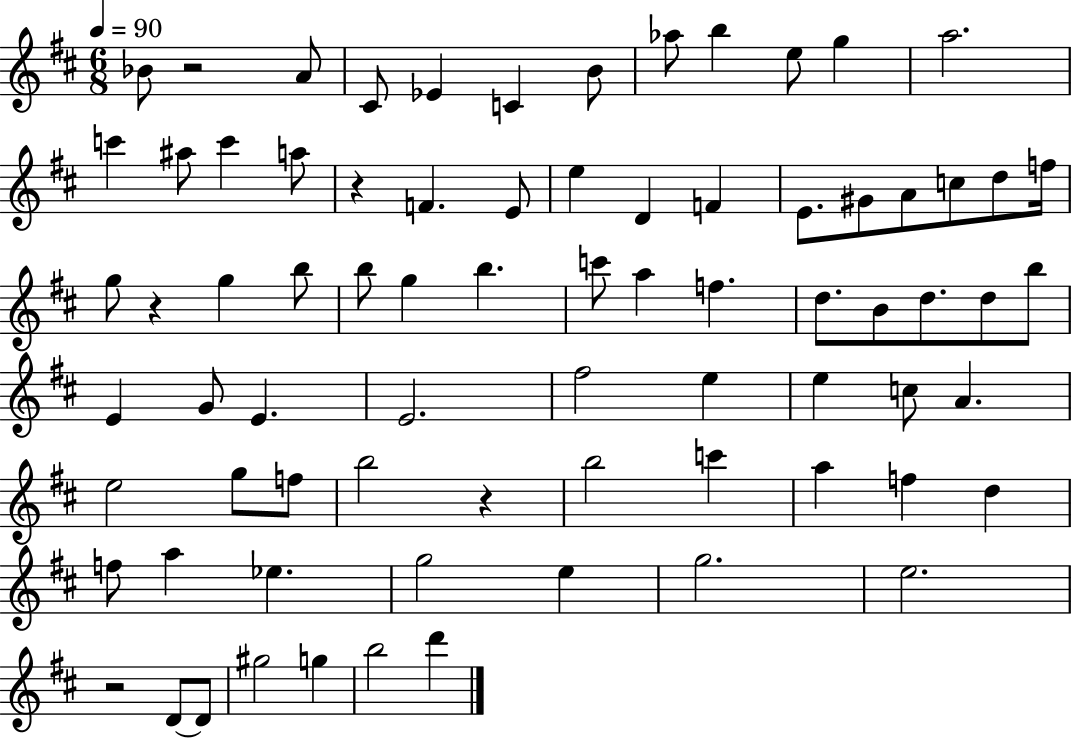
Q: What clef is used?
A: treble